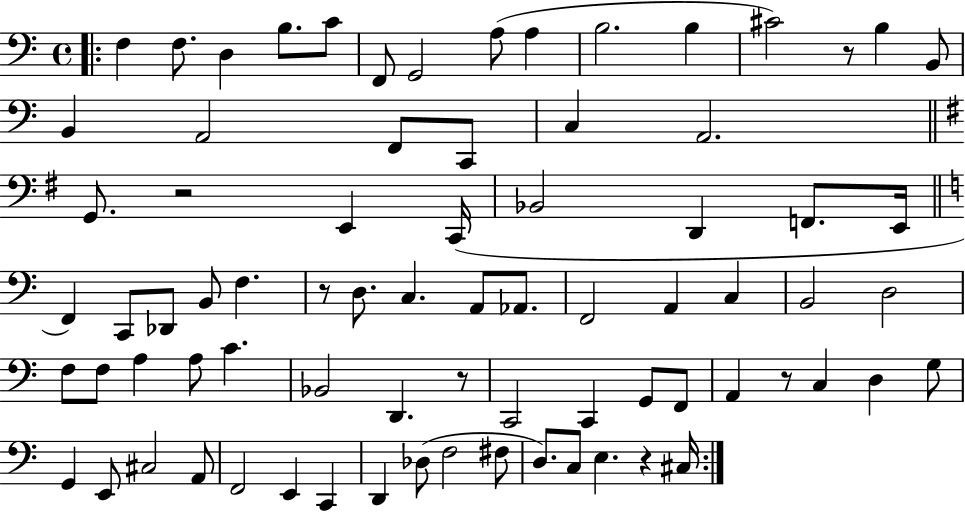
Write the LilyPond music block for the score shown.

{
  \clef bass
  \time 4/4
  \defaultTimeSignature
  \key c \major
  \repeat volta 2 { \bar ".|:" f4 f8. d4 b8. c'8 | f,8 g,2 a8( a4 | b2. b4 | cis'2) r8 b4 b,8 | \break b,4 a,2 f,8 c,8 | c4 a,2. | \bar "||" \break \key e \minor g,8. r2 e,4 c,16( | bes,2 d,4 f,8. e,16 | \bar "||" \break \key c \major f,4) c,8 des,8 b,8 f4. | r8 d8. c4. a,8 aes,8. | f,2 a,4 c4 | b,2 d2 | \break f8 f8 a4 a8 c'4. | bes,2 d,4. r8 | c,2 c,4 g,8 f,8 | a,4 r8 c4 d4 g8 | \break g,4 e,8 cis2 a,8 | f,2 e,4 c,4 | d,4 des8( f2 fis8 | d8.) c8 e4. r4 cis16 | \break }
}